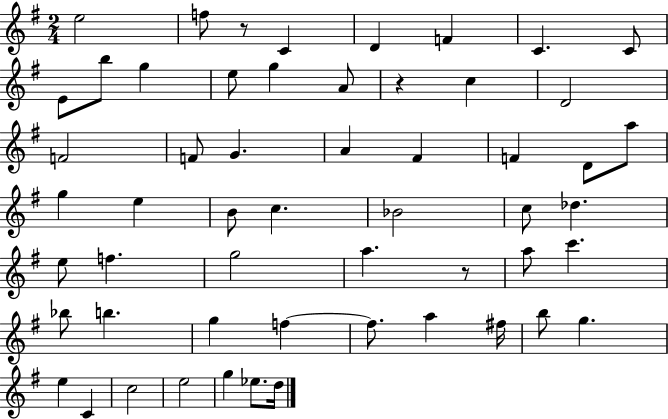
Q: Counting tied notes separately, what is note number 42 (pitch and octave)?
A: A5